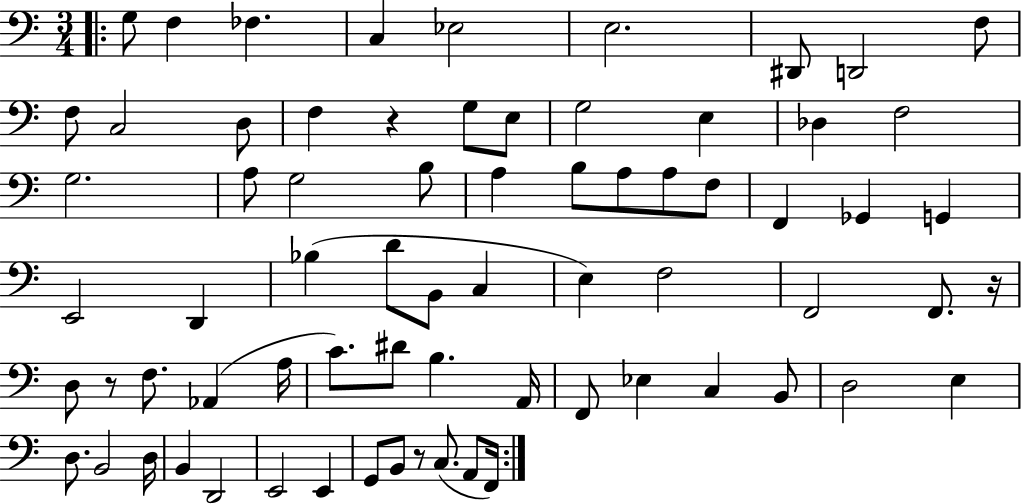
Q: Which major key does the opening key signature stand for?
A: C major